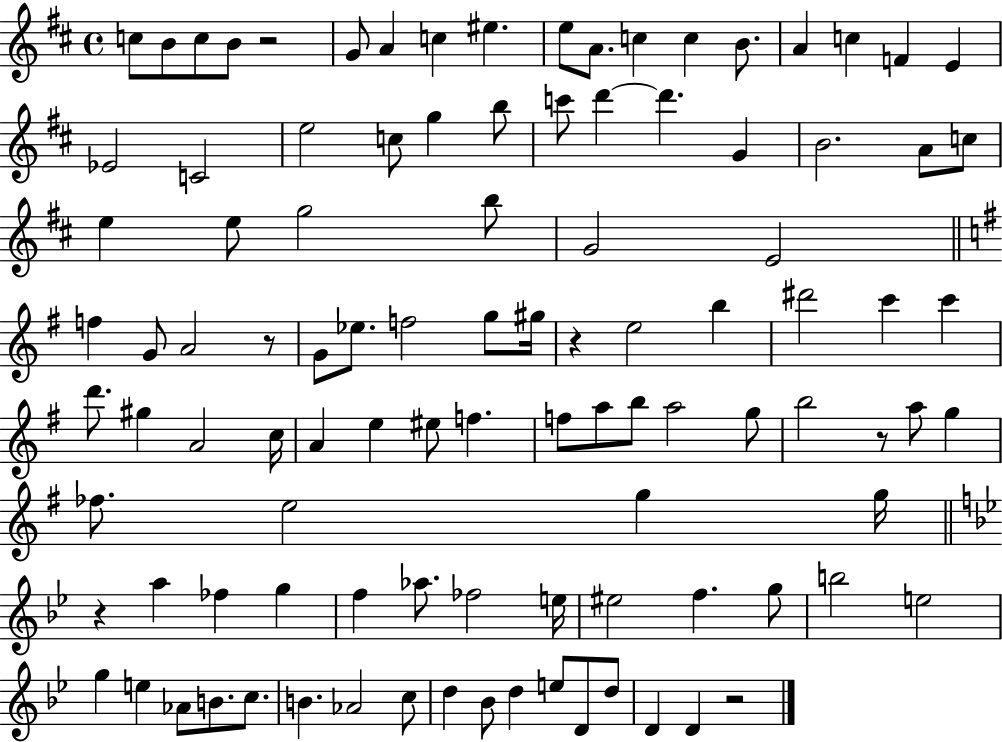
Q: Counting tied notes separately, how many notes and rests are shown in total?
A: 103